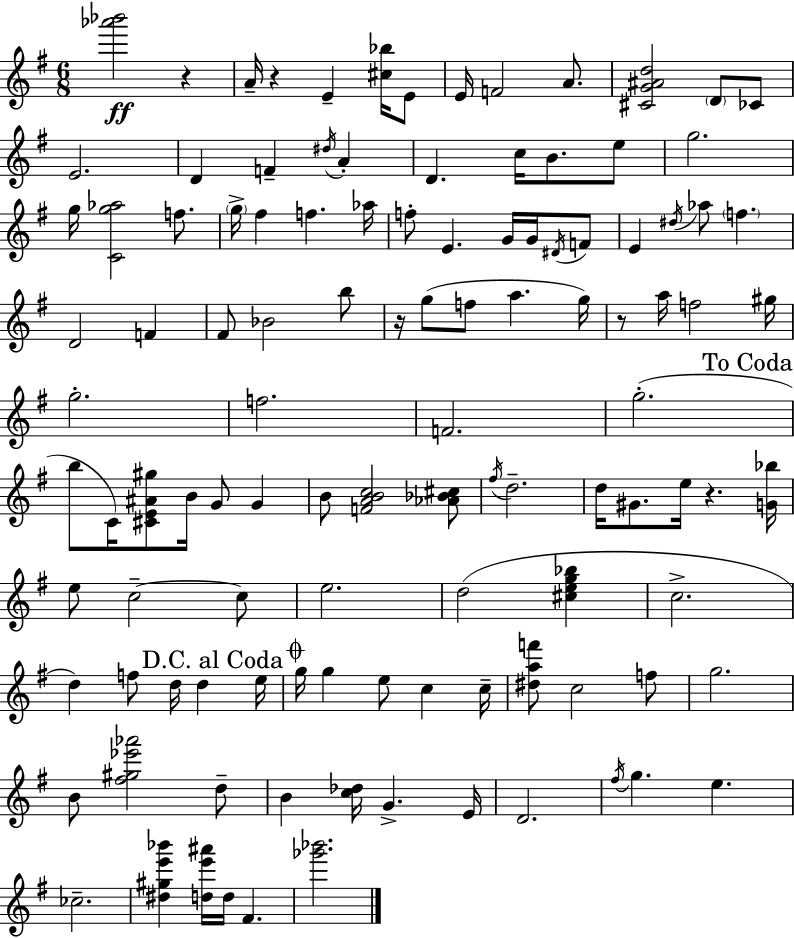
X:1
T:
M:6/8
L:1/8
K:Em
!ff![_a'_b']4 z2 | !tenuto!A/2 z2 !tenuto!E2 [^c_b]/2 E | E/2 =F4 A3/2 | [^CG^Ad]4 D _C |
E6 | D2 !tenuto!=F2 {/^d/2} .A2 | D3 c/2 B3/2 e | g6 |
g/2 [Cg_a]4 =f3/2 | !accent!g/2 f2 =f3 _a/2 | .=f E3 G/2 G/2 {/^D/2} =F | E2 {/^d/2} _a =f3 |
D4 =F2 | F _B4 =b | z/2 (g =f a3 g/2) | z a/2 =f4 ^g/2 |
.g6 | =f6 | =F6 | (.g6 "^To Coda"|
b C/2) [^CE^A^g] B/2 =G =G2 | B [=FABc]4 [_A_B^c] | {/f/2} !tenuto!d6 | d/2 ^G3/2 e/2 z3 [=G_b]/2 |
e !tenuto!c4- c | e6 | (d4 [^ceg_b]2 | !accent!c6 |
d2) =f d/2 d2 e/2 "^D.C. al Coda"| !coda!g/2 g2 e c2 !tenuto!c/2 | [^da=f'] c4 =f | g6 |
B [f^g_e'_a']4 !tenuto!d | B2 [c_d]/2 !accent!G3 E/2 | D6 | {/f/2} g3 e3 |
!tenuto!_c6 | [^d^ge'_b']2 [=de'^a']/2 =d/2 F3 | [_g'_b']6 |]